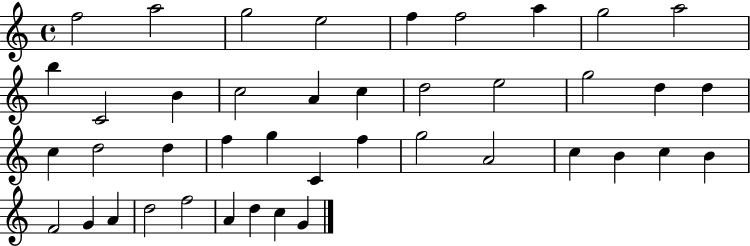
F5/h A5/h G5/h E5/h F5/q F5/h A5/q G5/h A5/h B5/q C4/h B4/q C5/h A4/q C5/q D5/h E5/h G5/h D5/q D5/q C5/q D5/h D5/q F5/q G5/q C4/q F5/q G5/h A4/h C5/q B4/q C5/q B4/q F4/h G4/q A4/q D5/h F5/h A4/q D5/q C5/q G4/q